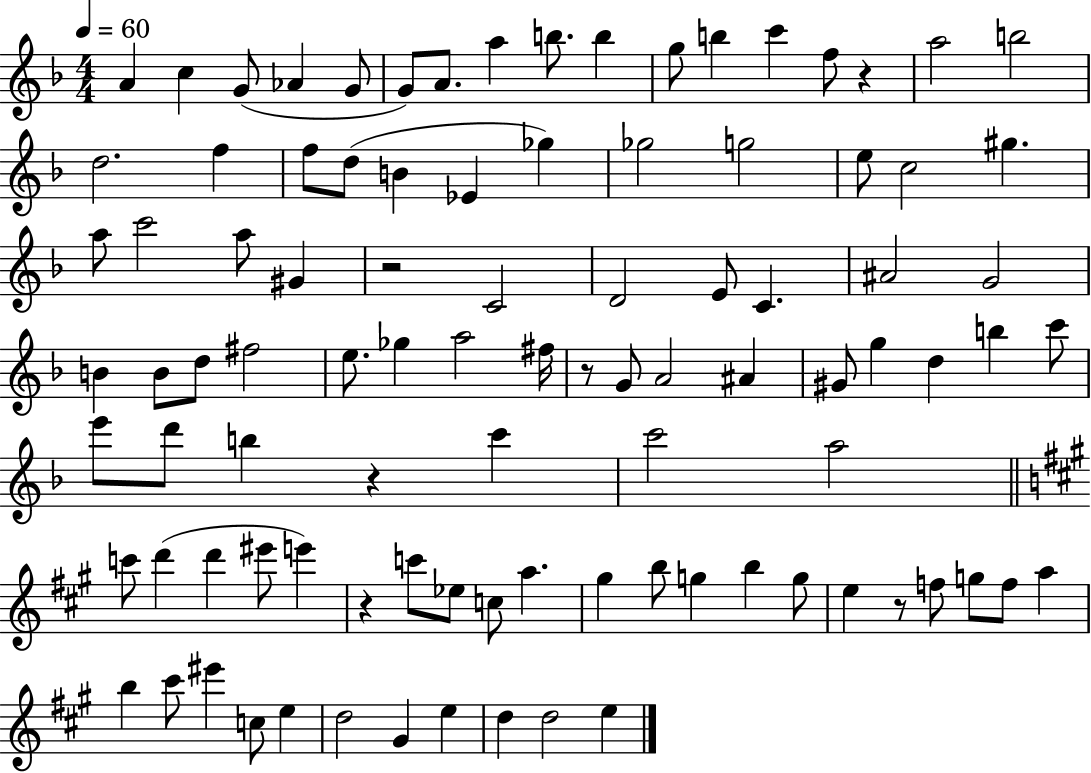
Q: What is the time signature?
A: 4/4